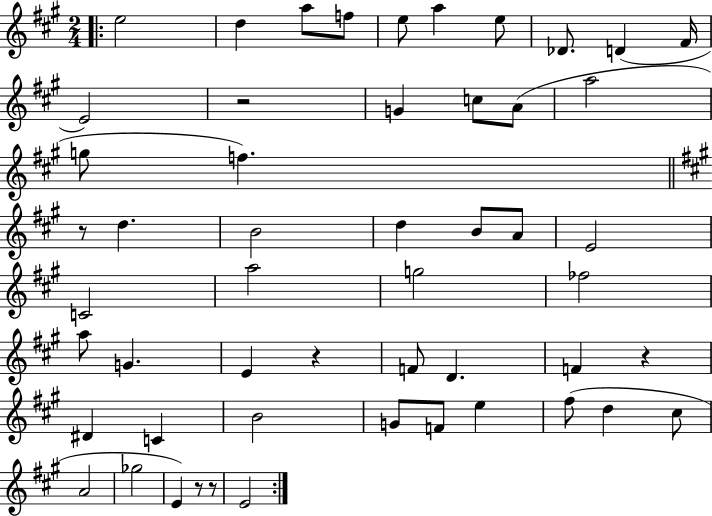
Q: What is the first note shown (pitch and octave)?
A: E5